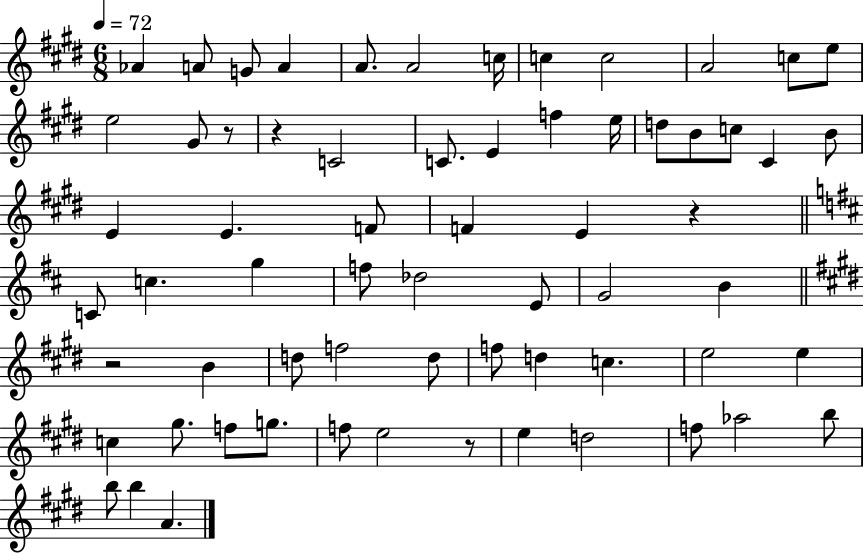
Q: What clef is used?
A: treble